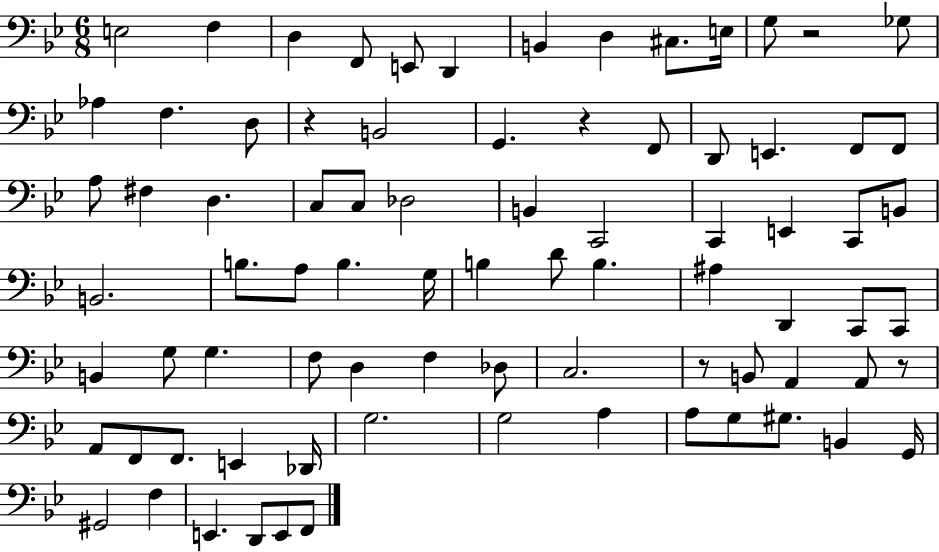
{
  \clef bass
  \numericTimeSignature
  \time 6/8
  \key bes \major
  e2 f4 | d4 f,8 e,8 d,4 | b,4 d4 cis8. e16 | g8 r2 ges8 | \break aes4 f4. d8 | r4 b,2 | g,4. r4 f,8 | d,8 e,4. f,8 f,8 | \break a8 fis4 d4. | c8 c8 des2 | b,4 c,2 | c,4 e,4 c,8 b,8 | \break b,2. | b8. a8 b4. g16 | b4 d'8 b4. | ais4 d,4 c,8 c,8 | \break b,4 g8 g4. | f8 d4 f4 des8 | c2. | r8 b,8 a,4 a,8 r8 | \break a,8 f,8 f,8. e,4 des,16 | g2. | g2 a4 | a8 g8 gis8. b,4 g,16 | \break gis,2 f4 | e,4. d,8 e,8 f,8 | \bar "|."
}